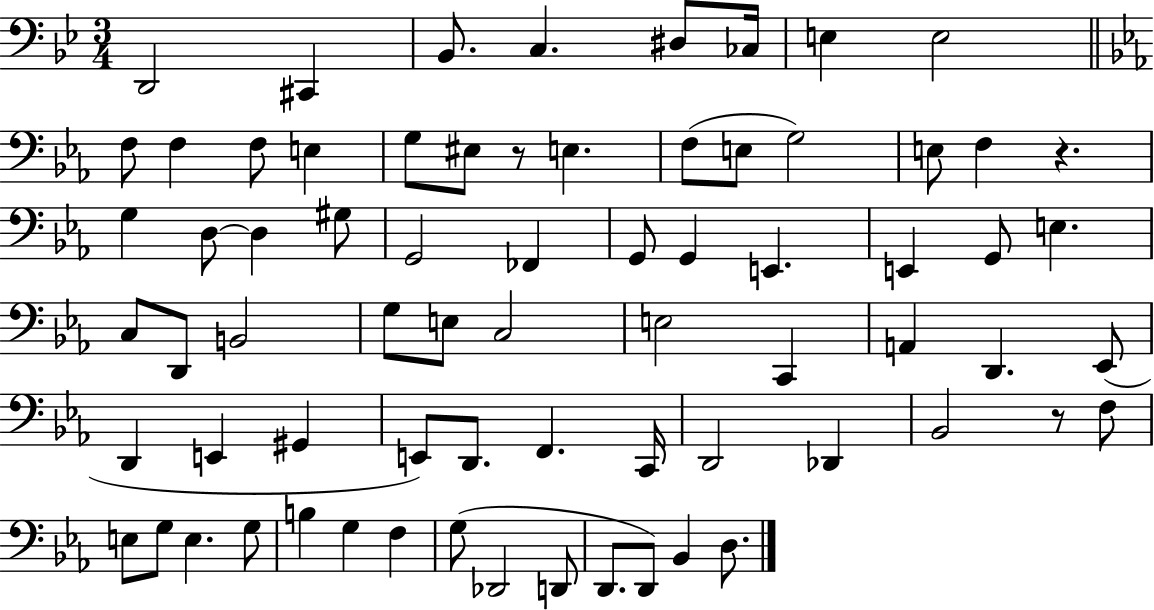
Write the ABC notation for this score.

X:1
T:
M:3/4
L:1/8
K:Bb clef=bass
D,,4 ^C,,2 | B,,3/2 C,3 ^D, _C,/2 | =E,2 =E,4 ||
K:Cm clef=bass
F, F,2 F, =E,2 | G, ^E, z =E,3 | (F, =E, G,4) | =E, F,2 z3 |
G,2 D,- D,2 ^G, | G,,4 _F,,2 | G,, G,,2 =E,,3 | =E,,2 G,, =E,3 |
C, D,, =B,,4 | G, =E, C,4 | =E,4 C,,2 | =A,,2 D,,3 (E,, |
D,,2 =E,,2 ^G,,2 | =E,,) D,,3/2 F,,3 C,,/2 | D,,4 _D,,2 | B,,4 z F, |
=E, G, =E,3 G, | =B,2 G,2 F,2 | (G, _D,,4 =D,, | D,,3/2 D,,) B,,2 D,3/2 |]